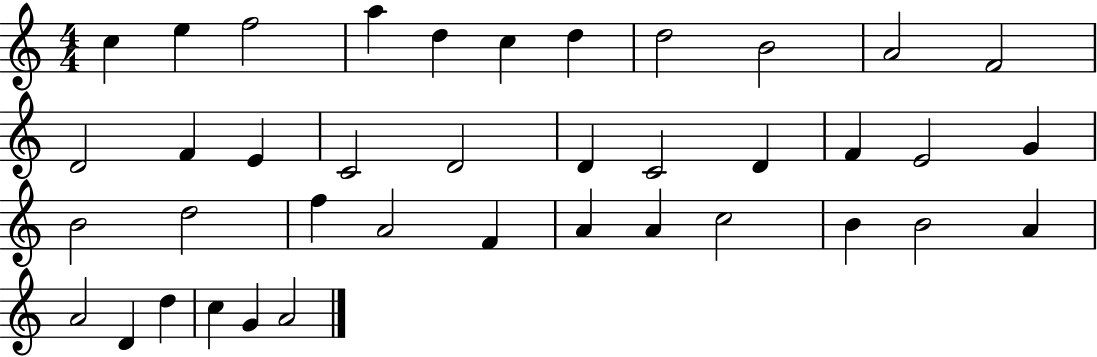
{
  \clef treble
  \numericTimeSignature
  \time 4/4
  \key c \major
  c''4 e''4 f''2 | a''4 d''4 c''4 d''4 | d''2 b'2 | a'2 f'2 | \break d'2 f'4 e'4 | c'2 d'2 | d'4 c'2 d'4 | f'4 e'2 g'4 | \break b'2 d''2 | f''4 a'2 f'4 | a'4 a'4 c''2 | b'4 b'2 a'4 | \break a'2 d'4 d''4 | c''4 g'4 a'2 | \bar "|."
}